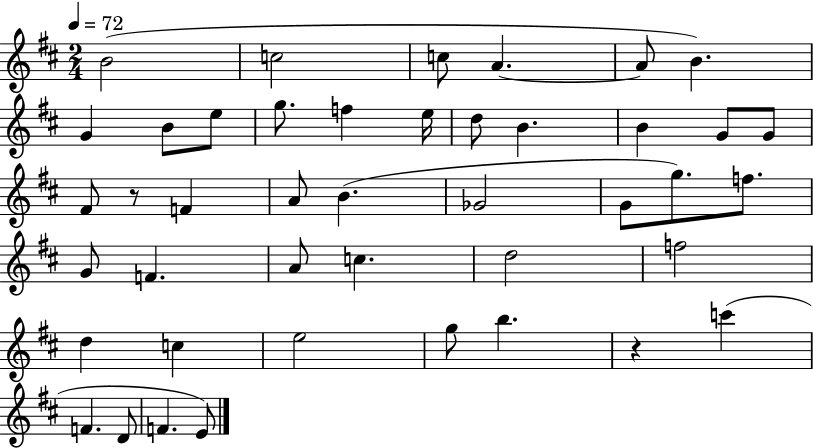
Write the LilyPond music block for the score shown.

{
  \clef treble
  \numericTimeSignature
  \time 2/4
  \key d \major
  \tempo 4 = 72
  b'2( | c''2 | c''8 a'4.~ | a'8 b'4.) | \break g'4 b'8 e''8 | g''8. f''4 e''16 | d''8 b'4. | b'4 g'8 g'8 | \break fis'8 r8 f'4 | a'8 b'4.( | ges'2 | g'8 g''8.) f''8. | \break g'8 f'4. | a'8 c''4. | d''2 | f''2 | \break d''4 c''4 | e''2 | g''8 b''4. | r4 c'''4( | \break f'4. d'8 | f'4. e'8) | \bar "|."
}